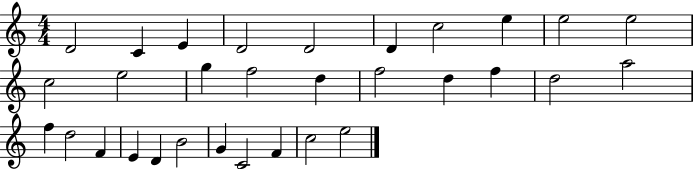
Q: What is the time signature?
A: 4/4